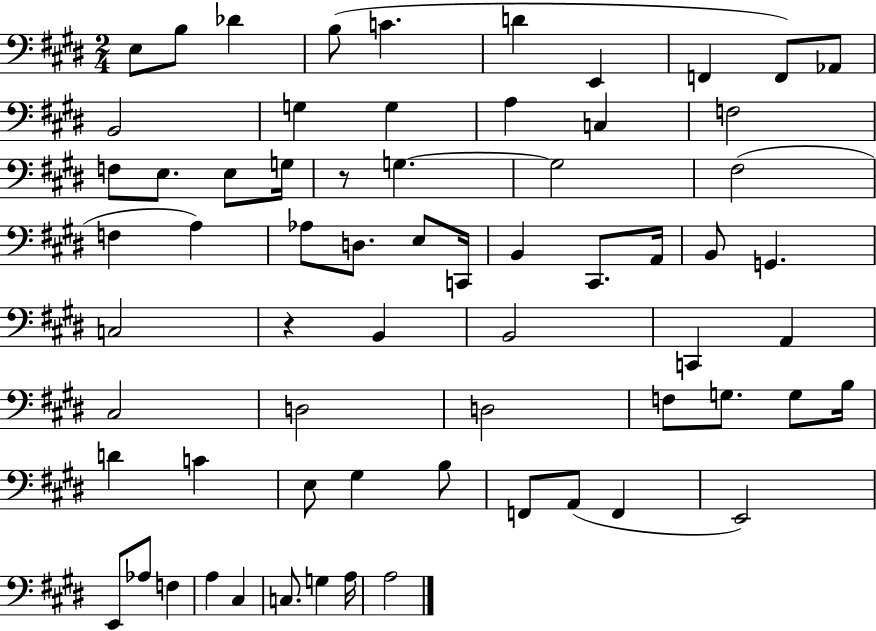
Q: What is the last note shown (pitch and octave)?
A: A3